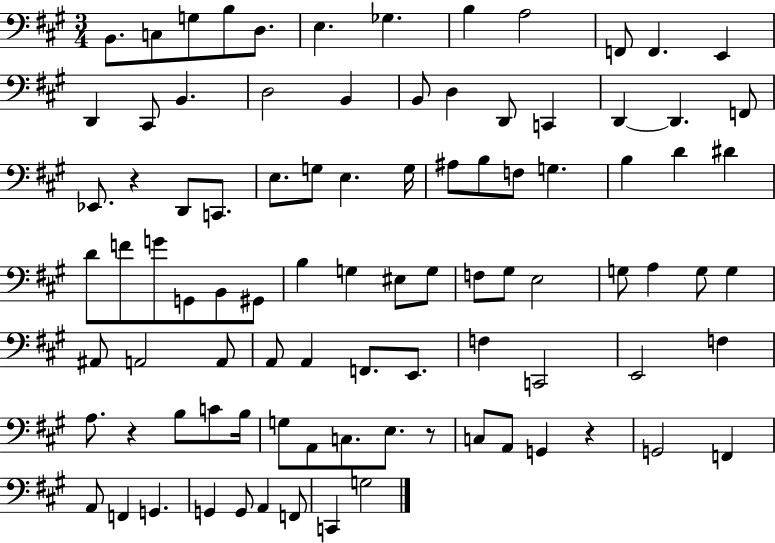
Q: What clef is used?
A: bass